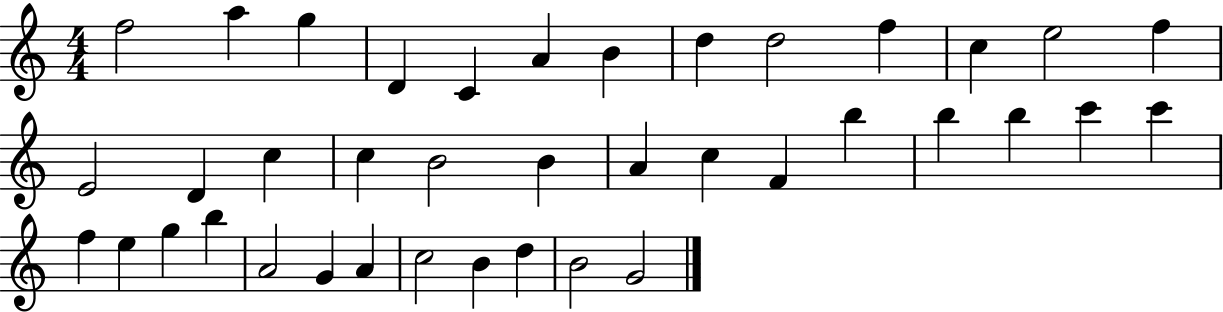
{
  \clef treble
  \numericTimeSignature
  \time 4/4
  \key c \major
  f''2 a''4 g''4 | d'4 c'4 a'4 b'4 | d''4 d''2 f''4 | c''4 e''2 f''4 | \break e'2 d'4 c''4 | c''4 b'2 b'4 | a'4 c''4 f'4 b''4 | b''4 b''4 c'''4 c'''4 | \break f''4 e''4 g''4 b''4 | a'2 g'4 a'4 | c''2 b'4 d''4 | b'2 g'2 | \break \bar "|."
}